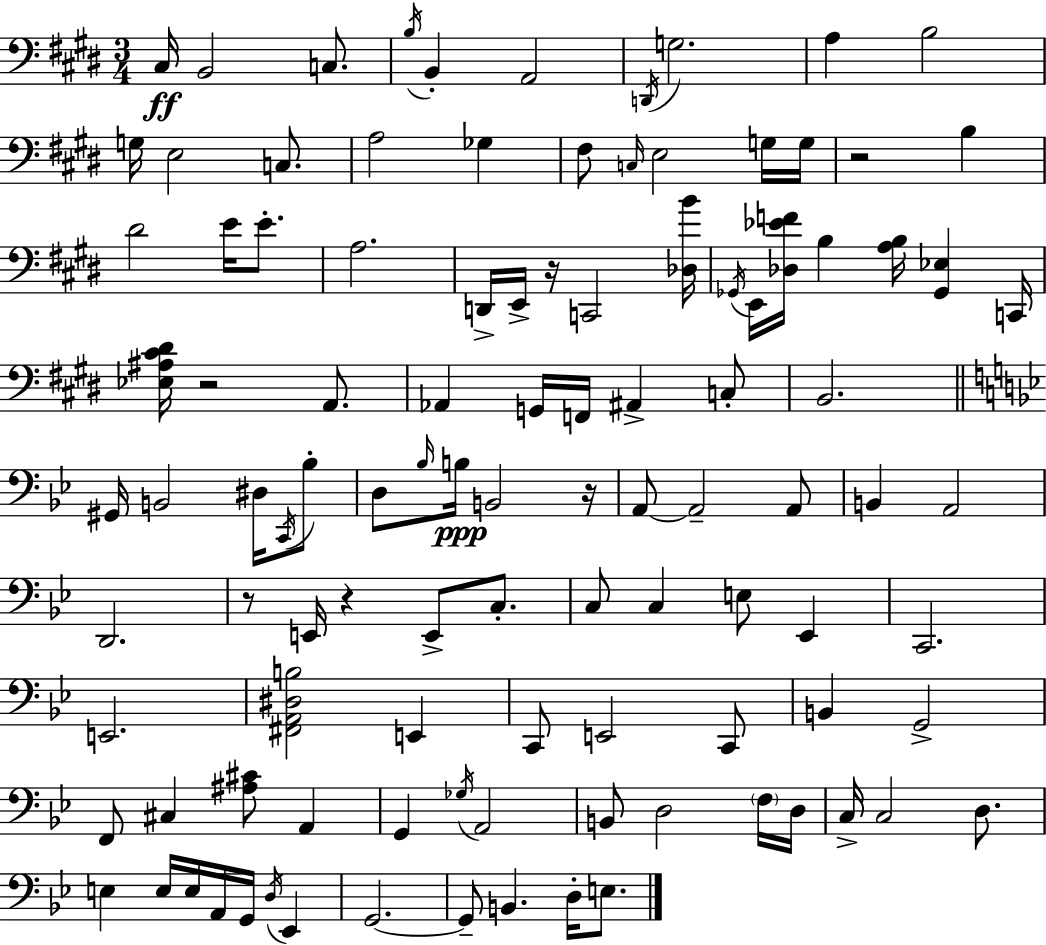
C#3/s B2/h C3/e. {B3/s} B2/q A2/h {D2/s} G3/h. A3/q B3/h G3/s E3/h C3/e. A3/h Gb3/q F#3/e {C3/s} E3/h G3/s G3/s R/h B3/q D#4/h E4/s E4/e. A3/h. D2/s E2/s R/s C2/h [Db3,B4]/s {Gb2/s} E2/s [Db3,Eb4,F4]/s B3/q [A3,B3]/s [Gb2,Eb3]/q C2/s [Eb3,A#3,C#4,D#4]/s R/h A2/e. Ab2/q G2/s F2/s A#2/q C3/e B2/h. G#2/s B2/h D#3/s {C2/s} Bb3/e D3/e {Bb3/s} B3/s B2/h R/s A2/e A2/h A2/e B2/q A2/h D2/h. R/e E2/s R/q E2/e C3/e. C3/e C3/q E3/e Eb2/q C2/h. E2/h. [F#2,A2,D#3,B3]/h E2/q C2/e E2/h C2/e B2/q G2/h F2/e C#3/q [A#3,C#4]/e A2/q G2/q {Gb3/s} A2/h B2/e D3/h F3/s D3/s C3/s C3/h D3/e. E3/q E3/s E3/s A2/s G2/s {D3/s} Eb2/q G2/h. G2/e B2/q. D3/s E3/e.